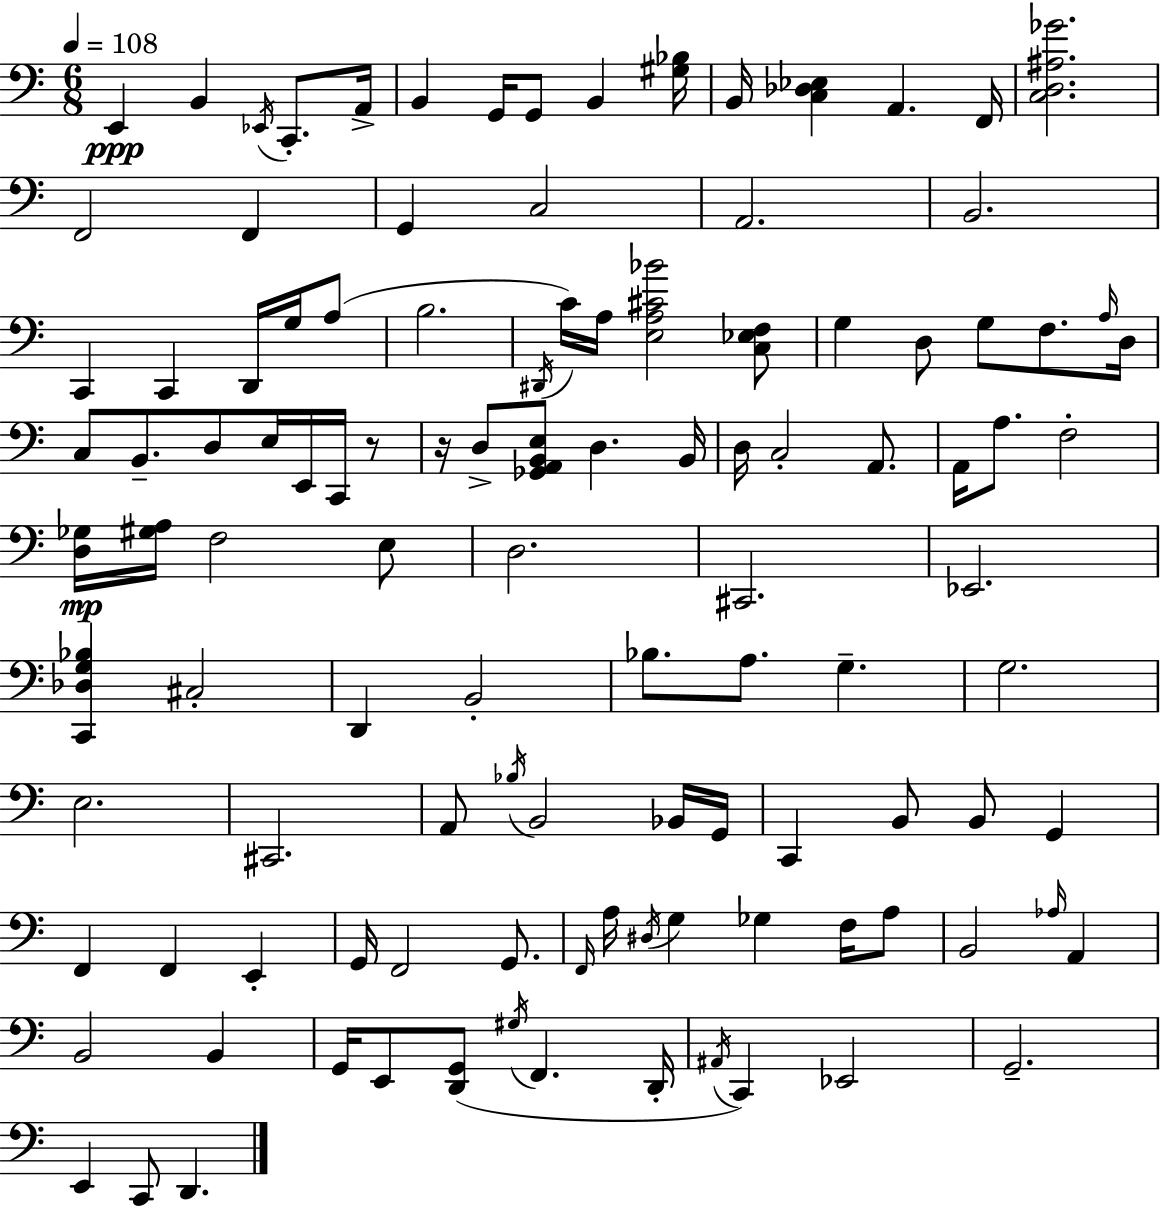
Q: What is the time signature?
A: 6/8